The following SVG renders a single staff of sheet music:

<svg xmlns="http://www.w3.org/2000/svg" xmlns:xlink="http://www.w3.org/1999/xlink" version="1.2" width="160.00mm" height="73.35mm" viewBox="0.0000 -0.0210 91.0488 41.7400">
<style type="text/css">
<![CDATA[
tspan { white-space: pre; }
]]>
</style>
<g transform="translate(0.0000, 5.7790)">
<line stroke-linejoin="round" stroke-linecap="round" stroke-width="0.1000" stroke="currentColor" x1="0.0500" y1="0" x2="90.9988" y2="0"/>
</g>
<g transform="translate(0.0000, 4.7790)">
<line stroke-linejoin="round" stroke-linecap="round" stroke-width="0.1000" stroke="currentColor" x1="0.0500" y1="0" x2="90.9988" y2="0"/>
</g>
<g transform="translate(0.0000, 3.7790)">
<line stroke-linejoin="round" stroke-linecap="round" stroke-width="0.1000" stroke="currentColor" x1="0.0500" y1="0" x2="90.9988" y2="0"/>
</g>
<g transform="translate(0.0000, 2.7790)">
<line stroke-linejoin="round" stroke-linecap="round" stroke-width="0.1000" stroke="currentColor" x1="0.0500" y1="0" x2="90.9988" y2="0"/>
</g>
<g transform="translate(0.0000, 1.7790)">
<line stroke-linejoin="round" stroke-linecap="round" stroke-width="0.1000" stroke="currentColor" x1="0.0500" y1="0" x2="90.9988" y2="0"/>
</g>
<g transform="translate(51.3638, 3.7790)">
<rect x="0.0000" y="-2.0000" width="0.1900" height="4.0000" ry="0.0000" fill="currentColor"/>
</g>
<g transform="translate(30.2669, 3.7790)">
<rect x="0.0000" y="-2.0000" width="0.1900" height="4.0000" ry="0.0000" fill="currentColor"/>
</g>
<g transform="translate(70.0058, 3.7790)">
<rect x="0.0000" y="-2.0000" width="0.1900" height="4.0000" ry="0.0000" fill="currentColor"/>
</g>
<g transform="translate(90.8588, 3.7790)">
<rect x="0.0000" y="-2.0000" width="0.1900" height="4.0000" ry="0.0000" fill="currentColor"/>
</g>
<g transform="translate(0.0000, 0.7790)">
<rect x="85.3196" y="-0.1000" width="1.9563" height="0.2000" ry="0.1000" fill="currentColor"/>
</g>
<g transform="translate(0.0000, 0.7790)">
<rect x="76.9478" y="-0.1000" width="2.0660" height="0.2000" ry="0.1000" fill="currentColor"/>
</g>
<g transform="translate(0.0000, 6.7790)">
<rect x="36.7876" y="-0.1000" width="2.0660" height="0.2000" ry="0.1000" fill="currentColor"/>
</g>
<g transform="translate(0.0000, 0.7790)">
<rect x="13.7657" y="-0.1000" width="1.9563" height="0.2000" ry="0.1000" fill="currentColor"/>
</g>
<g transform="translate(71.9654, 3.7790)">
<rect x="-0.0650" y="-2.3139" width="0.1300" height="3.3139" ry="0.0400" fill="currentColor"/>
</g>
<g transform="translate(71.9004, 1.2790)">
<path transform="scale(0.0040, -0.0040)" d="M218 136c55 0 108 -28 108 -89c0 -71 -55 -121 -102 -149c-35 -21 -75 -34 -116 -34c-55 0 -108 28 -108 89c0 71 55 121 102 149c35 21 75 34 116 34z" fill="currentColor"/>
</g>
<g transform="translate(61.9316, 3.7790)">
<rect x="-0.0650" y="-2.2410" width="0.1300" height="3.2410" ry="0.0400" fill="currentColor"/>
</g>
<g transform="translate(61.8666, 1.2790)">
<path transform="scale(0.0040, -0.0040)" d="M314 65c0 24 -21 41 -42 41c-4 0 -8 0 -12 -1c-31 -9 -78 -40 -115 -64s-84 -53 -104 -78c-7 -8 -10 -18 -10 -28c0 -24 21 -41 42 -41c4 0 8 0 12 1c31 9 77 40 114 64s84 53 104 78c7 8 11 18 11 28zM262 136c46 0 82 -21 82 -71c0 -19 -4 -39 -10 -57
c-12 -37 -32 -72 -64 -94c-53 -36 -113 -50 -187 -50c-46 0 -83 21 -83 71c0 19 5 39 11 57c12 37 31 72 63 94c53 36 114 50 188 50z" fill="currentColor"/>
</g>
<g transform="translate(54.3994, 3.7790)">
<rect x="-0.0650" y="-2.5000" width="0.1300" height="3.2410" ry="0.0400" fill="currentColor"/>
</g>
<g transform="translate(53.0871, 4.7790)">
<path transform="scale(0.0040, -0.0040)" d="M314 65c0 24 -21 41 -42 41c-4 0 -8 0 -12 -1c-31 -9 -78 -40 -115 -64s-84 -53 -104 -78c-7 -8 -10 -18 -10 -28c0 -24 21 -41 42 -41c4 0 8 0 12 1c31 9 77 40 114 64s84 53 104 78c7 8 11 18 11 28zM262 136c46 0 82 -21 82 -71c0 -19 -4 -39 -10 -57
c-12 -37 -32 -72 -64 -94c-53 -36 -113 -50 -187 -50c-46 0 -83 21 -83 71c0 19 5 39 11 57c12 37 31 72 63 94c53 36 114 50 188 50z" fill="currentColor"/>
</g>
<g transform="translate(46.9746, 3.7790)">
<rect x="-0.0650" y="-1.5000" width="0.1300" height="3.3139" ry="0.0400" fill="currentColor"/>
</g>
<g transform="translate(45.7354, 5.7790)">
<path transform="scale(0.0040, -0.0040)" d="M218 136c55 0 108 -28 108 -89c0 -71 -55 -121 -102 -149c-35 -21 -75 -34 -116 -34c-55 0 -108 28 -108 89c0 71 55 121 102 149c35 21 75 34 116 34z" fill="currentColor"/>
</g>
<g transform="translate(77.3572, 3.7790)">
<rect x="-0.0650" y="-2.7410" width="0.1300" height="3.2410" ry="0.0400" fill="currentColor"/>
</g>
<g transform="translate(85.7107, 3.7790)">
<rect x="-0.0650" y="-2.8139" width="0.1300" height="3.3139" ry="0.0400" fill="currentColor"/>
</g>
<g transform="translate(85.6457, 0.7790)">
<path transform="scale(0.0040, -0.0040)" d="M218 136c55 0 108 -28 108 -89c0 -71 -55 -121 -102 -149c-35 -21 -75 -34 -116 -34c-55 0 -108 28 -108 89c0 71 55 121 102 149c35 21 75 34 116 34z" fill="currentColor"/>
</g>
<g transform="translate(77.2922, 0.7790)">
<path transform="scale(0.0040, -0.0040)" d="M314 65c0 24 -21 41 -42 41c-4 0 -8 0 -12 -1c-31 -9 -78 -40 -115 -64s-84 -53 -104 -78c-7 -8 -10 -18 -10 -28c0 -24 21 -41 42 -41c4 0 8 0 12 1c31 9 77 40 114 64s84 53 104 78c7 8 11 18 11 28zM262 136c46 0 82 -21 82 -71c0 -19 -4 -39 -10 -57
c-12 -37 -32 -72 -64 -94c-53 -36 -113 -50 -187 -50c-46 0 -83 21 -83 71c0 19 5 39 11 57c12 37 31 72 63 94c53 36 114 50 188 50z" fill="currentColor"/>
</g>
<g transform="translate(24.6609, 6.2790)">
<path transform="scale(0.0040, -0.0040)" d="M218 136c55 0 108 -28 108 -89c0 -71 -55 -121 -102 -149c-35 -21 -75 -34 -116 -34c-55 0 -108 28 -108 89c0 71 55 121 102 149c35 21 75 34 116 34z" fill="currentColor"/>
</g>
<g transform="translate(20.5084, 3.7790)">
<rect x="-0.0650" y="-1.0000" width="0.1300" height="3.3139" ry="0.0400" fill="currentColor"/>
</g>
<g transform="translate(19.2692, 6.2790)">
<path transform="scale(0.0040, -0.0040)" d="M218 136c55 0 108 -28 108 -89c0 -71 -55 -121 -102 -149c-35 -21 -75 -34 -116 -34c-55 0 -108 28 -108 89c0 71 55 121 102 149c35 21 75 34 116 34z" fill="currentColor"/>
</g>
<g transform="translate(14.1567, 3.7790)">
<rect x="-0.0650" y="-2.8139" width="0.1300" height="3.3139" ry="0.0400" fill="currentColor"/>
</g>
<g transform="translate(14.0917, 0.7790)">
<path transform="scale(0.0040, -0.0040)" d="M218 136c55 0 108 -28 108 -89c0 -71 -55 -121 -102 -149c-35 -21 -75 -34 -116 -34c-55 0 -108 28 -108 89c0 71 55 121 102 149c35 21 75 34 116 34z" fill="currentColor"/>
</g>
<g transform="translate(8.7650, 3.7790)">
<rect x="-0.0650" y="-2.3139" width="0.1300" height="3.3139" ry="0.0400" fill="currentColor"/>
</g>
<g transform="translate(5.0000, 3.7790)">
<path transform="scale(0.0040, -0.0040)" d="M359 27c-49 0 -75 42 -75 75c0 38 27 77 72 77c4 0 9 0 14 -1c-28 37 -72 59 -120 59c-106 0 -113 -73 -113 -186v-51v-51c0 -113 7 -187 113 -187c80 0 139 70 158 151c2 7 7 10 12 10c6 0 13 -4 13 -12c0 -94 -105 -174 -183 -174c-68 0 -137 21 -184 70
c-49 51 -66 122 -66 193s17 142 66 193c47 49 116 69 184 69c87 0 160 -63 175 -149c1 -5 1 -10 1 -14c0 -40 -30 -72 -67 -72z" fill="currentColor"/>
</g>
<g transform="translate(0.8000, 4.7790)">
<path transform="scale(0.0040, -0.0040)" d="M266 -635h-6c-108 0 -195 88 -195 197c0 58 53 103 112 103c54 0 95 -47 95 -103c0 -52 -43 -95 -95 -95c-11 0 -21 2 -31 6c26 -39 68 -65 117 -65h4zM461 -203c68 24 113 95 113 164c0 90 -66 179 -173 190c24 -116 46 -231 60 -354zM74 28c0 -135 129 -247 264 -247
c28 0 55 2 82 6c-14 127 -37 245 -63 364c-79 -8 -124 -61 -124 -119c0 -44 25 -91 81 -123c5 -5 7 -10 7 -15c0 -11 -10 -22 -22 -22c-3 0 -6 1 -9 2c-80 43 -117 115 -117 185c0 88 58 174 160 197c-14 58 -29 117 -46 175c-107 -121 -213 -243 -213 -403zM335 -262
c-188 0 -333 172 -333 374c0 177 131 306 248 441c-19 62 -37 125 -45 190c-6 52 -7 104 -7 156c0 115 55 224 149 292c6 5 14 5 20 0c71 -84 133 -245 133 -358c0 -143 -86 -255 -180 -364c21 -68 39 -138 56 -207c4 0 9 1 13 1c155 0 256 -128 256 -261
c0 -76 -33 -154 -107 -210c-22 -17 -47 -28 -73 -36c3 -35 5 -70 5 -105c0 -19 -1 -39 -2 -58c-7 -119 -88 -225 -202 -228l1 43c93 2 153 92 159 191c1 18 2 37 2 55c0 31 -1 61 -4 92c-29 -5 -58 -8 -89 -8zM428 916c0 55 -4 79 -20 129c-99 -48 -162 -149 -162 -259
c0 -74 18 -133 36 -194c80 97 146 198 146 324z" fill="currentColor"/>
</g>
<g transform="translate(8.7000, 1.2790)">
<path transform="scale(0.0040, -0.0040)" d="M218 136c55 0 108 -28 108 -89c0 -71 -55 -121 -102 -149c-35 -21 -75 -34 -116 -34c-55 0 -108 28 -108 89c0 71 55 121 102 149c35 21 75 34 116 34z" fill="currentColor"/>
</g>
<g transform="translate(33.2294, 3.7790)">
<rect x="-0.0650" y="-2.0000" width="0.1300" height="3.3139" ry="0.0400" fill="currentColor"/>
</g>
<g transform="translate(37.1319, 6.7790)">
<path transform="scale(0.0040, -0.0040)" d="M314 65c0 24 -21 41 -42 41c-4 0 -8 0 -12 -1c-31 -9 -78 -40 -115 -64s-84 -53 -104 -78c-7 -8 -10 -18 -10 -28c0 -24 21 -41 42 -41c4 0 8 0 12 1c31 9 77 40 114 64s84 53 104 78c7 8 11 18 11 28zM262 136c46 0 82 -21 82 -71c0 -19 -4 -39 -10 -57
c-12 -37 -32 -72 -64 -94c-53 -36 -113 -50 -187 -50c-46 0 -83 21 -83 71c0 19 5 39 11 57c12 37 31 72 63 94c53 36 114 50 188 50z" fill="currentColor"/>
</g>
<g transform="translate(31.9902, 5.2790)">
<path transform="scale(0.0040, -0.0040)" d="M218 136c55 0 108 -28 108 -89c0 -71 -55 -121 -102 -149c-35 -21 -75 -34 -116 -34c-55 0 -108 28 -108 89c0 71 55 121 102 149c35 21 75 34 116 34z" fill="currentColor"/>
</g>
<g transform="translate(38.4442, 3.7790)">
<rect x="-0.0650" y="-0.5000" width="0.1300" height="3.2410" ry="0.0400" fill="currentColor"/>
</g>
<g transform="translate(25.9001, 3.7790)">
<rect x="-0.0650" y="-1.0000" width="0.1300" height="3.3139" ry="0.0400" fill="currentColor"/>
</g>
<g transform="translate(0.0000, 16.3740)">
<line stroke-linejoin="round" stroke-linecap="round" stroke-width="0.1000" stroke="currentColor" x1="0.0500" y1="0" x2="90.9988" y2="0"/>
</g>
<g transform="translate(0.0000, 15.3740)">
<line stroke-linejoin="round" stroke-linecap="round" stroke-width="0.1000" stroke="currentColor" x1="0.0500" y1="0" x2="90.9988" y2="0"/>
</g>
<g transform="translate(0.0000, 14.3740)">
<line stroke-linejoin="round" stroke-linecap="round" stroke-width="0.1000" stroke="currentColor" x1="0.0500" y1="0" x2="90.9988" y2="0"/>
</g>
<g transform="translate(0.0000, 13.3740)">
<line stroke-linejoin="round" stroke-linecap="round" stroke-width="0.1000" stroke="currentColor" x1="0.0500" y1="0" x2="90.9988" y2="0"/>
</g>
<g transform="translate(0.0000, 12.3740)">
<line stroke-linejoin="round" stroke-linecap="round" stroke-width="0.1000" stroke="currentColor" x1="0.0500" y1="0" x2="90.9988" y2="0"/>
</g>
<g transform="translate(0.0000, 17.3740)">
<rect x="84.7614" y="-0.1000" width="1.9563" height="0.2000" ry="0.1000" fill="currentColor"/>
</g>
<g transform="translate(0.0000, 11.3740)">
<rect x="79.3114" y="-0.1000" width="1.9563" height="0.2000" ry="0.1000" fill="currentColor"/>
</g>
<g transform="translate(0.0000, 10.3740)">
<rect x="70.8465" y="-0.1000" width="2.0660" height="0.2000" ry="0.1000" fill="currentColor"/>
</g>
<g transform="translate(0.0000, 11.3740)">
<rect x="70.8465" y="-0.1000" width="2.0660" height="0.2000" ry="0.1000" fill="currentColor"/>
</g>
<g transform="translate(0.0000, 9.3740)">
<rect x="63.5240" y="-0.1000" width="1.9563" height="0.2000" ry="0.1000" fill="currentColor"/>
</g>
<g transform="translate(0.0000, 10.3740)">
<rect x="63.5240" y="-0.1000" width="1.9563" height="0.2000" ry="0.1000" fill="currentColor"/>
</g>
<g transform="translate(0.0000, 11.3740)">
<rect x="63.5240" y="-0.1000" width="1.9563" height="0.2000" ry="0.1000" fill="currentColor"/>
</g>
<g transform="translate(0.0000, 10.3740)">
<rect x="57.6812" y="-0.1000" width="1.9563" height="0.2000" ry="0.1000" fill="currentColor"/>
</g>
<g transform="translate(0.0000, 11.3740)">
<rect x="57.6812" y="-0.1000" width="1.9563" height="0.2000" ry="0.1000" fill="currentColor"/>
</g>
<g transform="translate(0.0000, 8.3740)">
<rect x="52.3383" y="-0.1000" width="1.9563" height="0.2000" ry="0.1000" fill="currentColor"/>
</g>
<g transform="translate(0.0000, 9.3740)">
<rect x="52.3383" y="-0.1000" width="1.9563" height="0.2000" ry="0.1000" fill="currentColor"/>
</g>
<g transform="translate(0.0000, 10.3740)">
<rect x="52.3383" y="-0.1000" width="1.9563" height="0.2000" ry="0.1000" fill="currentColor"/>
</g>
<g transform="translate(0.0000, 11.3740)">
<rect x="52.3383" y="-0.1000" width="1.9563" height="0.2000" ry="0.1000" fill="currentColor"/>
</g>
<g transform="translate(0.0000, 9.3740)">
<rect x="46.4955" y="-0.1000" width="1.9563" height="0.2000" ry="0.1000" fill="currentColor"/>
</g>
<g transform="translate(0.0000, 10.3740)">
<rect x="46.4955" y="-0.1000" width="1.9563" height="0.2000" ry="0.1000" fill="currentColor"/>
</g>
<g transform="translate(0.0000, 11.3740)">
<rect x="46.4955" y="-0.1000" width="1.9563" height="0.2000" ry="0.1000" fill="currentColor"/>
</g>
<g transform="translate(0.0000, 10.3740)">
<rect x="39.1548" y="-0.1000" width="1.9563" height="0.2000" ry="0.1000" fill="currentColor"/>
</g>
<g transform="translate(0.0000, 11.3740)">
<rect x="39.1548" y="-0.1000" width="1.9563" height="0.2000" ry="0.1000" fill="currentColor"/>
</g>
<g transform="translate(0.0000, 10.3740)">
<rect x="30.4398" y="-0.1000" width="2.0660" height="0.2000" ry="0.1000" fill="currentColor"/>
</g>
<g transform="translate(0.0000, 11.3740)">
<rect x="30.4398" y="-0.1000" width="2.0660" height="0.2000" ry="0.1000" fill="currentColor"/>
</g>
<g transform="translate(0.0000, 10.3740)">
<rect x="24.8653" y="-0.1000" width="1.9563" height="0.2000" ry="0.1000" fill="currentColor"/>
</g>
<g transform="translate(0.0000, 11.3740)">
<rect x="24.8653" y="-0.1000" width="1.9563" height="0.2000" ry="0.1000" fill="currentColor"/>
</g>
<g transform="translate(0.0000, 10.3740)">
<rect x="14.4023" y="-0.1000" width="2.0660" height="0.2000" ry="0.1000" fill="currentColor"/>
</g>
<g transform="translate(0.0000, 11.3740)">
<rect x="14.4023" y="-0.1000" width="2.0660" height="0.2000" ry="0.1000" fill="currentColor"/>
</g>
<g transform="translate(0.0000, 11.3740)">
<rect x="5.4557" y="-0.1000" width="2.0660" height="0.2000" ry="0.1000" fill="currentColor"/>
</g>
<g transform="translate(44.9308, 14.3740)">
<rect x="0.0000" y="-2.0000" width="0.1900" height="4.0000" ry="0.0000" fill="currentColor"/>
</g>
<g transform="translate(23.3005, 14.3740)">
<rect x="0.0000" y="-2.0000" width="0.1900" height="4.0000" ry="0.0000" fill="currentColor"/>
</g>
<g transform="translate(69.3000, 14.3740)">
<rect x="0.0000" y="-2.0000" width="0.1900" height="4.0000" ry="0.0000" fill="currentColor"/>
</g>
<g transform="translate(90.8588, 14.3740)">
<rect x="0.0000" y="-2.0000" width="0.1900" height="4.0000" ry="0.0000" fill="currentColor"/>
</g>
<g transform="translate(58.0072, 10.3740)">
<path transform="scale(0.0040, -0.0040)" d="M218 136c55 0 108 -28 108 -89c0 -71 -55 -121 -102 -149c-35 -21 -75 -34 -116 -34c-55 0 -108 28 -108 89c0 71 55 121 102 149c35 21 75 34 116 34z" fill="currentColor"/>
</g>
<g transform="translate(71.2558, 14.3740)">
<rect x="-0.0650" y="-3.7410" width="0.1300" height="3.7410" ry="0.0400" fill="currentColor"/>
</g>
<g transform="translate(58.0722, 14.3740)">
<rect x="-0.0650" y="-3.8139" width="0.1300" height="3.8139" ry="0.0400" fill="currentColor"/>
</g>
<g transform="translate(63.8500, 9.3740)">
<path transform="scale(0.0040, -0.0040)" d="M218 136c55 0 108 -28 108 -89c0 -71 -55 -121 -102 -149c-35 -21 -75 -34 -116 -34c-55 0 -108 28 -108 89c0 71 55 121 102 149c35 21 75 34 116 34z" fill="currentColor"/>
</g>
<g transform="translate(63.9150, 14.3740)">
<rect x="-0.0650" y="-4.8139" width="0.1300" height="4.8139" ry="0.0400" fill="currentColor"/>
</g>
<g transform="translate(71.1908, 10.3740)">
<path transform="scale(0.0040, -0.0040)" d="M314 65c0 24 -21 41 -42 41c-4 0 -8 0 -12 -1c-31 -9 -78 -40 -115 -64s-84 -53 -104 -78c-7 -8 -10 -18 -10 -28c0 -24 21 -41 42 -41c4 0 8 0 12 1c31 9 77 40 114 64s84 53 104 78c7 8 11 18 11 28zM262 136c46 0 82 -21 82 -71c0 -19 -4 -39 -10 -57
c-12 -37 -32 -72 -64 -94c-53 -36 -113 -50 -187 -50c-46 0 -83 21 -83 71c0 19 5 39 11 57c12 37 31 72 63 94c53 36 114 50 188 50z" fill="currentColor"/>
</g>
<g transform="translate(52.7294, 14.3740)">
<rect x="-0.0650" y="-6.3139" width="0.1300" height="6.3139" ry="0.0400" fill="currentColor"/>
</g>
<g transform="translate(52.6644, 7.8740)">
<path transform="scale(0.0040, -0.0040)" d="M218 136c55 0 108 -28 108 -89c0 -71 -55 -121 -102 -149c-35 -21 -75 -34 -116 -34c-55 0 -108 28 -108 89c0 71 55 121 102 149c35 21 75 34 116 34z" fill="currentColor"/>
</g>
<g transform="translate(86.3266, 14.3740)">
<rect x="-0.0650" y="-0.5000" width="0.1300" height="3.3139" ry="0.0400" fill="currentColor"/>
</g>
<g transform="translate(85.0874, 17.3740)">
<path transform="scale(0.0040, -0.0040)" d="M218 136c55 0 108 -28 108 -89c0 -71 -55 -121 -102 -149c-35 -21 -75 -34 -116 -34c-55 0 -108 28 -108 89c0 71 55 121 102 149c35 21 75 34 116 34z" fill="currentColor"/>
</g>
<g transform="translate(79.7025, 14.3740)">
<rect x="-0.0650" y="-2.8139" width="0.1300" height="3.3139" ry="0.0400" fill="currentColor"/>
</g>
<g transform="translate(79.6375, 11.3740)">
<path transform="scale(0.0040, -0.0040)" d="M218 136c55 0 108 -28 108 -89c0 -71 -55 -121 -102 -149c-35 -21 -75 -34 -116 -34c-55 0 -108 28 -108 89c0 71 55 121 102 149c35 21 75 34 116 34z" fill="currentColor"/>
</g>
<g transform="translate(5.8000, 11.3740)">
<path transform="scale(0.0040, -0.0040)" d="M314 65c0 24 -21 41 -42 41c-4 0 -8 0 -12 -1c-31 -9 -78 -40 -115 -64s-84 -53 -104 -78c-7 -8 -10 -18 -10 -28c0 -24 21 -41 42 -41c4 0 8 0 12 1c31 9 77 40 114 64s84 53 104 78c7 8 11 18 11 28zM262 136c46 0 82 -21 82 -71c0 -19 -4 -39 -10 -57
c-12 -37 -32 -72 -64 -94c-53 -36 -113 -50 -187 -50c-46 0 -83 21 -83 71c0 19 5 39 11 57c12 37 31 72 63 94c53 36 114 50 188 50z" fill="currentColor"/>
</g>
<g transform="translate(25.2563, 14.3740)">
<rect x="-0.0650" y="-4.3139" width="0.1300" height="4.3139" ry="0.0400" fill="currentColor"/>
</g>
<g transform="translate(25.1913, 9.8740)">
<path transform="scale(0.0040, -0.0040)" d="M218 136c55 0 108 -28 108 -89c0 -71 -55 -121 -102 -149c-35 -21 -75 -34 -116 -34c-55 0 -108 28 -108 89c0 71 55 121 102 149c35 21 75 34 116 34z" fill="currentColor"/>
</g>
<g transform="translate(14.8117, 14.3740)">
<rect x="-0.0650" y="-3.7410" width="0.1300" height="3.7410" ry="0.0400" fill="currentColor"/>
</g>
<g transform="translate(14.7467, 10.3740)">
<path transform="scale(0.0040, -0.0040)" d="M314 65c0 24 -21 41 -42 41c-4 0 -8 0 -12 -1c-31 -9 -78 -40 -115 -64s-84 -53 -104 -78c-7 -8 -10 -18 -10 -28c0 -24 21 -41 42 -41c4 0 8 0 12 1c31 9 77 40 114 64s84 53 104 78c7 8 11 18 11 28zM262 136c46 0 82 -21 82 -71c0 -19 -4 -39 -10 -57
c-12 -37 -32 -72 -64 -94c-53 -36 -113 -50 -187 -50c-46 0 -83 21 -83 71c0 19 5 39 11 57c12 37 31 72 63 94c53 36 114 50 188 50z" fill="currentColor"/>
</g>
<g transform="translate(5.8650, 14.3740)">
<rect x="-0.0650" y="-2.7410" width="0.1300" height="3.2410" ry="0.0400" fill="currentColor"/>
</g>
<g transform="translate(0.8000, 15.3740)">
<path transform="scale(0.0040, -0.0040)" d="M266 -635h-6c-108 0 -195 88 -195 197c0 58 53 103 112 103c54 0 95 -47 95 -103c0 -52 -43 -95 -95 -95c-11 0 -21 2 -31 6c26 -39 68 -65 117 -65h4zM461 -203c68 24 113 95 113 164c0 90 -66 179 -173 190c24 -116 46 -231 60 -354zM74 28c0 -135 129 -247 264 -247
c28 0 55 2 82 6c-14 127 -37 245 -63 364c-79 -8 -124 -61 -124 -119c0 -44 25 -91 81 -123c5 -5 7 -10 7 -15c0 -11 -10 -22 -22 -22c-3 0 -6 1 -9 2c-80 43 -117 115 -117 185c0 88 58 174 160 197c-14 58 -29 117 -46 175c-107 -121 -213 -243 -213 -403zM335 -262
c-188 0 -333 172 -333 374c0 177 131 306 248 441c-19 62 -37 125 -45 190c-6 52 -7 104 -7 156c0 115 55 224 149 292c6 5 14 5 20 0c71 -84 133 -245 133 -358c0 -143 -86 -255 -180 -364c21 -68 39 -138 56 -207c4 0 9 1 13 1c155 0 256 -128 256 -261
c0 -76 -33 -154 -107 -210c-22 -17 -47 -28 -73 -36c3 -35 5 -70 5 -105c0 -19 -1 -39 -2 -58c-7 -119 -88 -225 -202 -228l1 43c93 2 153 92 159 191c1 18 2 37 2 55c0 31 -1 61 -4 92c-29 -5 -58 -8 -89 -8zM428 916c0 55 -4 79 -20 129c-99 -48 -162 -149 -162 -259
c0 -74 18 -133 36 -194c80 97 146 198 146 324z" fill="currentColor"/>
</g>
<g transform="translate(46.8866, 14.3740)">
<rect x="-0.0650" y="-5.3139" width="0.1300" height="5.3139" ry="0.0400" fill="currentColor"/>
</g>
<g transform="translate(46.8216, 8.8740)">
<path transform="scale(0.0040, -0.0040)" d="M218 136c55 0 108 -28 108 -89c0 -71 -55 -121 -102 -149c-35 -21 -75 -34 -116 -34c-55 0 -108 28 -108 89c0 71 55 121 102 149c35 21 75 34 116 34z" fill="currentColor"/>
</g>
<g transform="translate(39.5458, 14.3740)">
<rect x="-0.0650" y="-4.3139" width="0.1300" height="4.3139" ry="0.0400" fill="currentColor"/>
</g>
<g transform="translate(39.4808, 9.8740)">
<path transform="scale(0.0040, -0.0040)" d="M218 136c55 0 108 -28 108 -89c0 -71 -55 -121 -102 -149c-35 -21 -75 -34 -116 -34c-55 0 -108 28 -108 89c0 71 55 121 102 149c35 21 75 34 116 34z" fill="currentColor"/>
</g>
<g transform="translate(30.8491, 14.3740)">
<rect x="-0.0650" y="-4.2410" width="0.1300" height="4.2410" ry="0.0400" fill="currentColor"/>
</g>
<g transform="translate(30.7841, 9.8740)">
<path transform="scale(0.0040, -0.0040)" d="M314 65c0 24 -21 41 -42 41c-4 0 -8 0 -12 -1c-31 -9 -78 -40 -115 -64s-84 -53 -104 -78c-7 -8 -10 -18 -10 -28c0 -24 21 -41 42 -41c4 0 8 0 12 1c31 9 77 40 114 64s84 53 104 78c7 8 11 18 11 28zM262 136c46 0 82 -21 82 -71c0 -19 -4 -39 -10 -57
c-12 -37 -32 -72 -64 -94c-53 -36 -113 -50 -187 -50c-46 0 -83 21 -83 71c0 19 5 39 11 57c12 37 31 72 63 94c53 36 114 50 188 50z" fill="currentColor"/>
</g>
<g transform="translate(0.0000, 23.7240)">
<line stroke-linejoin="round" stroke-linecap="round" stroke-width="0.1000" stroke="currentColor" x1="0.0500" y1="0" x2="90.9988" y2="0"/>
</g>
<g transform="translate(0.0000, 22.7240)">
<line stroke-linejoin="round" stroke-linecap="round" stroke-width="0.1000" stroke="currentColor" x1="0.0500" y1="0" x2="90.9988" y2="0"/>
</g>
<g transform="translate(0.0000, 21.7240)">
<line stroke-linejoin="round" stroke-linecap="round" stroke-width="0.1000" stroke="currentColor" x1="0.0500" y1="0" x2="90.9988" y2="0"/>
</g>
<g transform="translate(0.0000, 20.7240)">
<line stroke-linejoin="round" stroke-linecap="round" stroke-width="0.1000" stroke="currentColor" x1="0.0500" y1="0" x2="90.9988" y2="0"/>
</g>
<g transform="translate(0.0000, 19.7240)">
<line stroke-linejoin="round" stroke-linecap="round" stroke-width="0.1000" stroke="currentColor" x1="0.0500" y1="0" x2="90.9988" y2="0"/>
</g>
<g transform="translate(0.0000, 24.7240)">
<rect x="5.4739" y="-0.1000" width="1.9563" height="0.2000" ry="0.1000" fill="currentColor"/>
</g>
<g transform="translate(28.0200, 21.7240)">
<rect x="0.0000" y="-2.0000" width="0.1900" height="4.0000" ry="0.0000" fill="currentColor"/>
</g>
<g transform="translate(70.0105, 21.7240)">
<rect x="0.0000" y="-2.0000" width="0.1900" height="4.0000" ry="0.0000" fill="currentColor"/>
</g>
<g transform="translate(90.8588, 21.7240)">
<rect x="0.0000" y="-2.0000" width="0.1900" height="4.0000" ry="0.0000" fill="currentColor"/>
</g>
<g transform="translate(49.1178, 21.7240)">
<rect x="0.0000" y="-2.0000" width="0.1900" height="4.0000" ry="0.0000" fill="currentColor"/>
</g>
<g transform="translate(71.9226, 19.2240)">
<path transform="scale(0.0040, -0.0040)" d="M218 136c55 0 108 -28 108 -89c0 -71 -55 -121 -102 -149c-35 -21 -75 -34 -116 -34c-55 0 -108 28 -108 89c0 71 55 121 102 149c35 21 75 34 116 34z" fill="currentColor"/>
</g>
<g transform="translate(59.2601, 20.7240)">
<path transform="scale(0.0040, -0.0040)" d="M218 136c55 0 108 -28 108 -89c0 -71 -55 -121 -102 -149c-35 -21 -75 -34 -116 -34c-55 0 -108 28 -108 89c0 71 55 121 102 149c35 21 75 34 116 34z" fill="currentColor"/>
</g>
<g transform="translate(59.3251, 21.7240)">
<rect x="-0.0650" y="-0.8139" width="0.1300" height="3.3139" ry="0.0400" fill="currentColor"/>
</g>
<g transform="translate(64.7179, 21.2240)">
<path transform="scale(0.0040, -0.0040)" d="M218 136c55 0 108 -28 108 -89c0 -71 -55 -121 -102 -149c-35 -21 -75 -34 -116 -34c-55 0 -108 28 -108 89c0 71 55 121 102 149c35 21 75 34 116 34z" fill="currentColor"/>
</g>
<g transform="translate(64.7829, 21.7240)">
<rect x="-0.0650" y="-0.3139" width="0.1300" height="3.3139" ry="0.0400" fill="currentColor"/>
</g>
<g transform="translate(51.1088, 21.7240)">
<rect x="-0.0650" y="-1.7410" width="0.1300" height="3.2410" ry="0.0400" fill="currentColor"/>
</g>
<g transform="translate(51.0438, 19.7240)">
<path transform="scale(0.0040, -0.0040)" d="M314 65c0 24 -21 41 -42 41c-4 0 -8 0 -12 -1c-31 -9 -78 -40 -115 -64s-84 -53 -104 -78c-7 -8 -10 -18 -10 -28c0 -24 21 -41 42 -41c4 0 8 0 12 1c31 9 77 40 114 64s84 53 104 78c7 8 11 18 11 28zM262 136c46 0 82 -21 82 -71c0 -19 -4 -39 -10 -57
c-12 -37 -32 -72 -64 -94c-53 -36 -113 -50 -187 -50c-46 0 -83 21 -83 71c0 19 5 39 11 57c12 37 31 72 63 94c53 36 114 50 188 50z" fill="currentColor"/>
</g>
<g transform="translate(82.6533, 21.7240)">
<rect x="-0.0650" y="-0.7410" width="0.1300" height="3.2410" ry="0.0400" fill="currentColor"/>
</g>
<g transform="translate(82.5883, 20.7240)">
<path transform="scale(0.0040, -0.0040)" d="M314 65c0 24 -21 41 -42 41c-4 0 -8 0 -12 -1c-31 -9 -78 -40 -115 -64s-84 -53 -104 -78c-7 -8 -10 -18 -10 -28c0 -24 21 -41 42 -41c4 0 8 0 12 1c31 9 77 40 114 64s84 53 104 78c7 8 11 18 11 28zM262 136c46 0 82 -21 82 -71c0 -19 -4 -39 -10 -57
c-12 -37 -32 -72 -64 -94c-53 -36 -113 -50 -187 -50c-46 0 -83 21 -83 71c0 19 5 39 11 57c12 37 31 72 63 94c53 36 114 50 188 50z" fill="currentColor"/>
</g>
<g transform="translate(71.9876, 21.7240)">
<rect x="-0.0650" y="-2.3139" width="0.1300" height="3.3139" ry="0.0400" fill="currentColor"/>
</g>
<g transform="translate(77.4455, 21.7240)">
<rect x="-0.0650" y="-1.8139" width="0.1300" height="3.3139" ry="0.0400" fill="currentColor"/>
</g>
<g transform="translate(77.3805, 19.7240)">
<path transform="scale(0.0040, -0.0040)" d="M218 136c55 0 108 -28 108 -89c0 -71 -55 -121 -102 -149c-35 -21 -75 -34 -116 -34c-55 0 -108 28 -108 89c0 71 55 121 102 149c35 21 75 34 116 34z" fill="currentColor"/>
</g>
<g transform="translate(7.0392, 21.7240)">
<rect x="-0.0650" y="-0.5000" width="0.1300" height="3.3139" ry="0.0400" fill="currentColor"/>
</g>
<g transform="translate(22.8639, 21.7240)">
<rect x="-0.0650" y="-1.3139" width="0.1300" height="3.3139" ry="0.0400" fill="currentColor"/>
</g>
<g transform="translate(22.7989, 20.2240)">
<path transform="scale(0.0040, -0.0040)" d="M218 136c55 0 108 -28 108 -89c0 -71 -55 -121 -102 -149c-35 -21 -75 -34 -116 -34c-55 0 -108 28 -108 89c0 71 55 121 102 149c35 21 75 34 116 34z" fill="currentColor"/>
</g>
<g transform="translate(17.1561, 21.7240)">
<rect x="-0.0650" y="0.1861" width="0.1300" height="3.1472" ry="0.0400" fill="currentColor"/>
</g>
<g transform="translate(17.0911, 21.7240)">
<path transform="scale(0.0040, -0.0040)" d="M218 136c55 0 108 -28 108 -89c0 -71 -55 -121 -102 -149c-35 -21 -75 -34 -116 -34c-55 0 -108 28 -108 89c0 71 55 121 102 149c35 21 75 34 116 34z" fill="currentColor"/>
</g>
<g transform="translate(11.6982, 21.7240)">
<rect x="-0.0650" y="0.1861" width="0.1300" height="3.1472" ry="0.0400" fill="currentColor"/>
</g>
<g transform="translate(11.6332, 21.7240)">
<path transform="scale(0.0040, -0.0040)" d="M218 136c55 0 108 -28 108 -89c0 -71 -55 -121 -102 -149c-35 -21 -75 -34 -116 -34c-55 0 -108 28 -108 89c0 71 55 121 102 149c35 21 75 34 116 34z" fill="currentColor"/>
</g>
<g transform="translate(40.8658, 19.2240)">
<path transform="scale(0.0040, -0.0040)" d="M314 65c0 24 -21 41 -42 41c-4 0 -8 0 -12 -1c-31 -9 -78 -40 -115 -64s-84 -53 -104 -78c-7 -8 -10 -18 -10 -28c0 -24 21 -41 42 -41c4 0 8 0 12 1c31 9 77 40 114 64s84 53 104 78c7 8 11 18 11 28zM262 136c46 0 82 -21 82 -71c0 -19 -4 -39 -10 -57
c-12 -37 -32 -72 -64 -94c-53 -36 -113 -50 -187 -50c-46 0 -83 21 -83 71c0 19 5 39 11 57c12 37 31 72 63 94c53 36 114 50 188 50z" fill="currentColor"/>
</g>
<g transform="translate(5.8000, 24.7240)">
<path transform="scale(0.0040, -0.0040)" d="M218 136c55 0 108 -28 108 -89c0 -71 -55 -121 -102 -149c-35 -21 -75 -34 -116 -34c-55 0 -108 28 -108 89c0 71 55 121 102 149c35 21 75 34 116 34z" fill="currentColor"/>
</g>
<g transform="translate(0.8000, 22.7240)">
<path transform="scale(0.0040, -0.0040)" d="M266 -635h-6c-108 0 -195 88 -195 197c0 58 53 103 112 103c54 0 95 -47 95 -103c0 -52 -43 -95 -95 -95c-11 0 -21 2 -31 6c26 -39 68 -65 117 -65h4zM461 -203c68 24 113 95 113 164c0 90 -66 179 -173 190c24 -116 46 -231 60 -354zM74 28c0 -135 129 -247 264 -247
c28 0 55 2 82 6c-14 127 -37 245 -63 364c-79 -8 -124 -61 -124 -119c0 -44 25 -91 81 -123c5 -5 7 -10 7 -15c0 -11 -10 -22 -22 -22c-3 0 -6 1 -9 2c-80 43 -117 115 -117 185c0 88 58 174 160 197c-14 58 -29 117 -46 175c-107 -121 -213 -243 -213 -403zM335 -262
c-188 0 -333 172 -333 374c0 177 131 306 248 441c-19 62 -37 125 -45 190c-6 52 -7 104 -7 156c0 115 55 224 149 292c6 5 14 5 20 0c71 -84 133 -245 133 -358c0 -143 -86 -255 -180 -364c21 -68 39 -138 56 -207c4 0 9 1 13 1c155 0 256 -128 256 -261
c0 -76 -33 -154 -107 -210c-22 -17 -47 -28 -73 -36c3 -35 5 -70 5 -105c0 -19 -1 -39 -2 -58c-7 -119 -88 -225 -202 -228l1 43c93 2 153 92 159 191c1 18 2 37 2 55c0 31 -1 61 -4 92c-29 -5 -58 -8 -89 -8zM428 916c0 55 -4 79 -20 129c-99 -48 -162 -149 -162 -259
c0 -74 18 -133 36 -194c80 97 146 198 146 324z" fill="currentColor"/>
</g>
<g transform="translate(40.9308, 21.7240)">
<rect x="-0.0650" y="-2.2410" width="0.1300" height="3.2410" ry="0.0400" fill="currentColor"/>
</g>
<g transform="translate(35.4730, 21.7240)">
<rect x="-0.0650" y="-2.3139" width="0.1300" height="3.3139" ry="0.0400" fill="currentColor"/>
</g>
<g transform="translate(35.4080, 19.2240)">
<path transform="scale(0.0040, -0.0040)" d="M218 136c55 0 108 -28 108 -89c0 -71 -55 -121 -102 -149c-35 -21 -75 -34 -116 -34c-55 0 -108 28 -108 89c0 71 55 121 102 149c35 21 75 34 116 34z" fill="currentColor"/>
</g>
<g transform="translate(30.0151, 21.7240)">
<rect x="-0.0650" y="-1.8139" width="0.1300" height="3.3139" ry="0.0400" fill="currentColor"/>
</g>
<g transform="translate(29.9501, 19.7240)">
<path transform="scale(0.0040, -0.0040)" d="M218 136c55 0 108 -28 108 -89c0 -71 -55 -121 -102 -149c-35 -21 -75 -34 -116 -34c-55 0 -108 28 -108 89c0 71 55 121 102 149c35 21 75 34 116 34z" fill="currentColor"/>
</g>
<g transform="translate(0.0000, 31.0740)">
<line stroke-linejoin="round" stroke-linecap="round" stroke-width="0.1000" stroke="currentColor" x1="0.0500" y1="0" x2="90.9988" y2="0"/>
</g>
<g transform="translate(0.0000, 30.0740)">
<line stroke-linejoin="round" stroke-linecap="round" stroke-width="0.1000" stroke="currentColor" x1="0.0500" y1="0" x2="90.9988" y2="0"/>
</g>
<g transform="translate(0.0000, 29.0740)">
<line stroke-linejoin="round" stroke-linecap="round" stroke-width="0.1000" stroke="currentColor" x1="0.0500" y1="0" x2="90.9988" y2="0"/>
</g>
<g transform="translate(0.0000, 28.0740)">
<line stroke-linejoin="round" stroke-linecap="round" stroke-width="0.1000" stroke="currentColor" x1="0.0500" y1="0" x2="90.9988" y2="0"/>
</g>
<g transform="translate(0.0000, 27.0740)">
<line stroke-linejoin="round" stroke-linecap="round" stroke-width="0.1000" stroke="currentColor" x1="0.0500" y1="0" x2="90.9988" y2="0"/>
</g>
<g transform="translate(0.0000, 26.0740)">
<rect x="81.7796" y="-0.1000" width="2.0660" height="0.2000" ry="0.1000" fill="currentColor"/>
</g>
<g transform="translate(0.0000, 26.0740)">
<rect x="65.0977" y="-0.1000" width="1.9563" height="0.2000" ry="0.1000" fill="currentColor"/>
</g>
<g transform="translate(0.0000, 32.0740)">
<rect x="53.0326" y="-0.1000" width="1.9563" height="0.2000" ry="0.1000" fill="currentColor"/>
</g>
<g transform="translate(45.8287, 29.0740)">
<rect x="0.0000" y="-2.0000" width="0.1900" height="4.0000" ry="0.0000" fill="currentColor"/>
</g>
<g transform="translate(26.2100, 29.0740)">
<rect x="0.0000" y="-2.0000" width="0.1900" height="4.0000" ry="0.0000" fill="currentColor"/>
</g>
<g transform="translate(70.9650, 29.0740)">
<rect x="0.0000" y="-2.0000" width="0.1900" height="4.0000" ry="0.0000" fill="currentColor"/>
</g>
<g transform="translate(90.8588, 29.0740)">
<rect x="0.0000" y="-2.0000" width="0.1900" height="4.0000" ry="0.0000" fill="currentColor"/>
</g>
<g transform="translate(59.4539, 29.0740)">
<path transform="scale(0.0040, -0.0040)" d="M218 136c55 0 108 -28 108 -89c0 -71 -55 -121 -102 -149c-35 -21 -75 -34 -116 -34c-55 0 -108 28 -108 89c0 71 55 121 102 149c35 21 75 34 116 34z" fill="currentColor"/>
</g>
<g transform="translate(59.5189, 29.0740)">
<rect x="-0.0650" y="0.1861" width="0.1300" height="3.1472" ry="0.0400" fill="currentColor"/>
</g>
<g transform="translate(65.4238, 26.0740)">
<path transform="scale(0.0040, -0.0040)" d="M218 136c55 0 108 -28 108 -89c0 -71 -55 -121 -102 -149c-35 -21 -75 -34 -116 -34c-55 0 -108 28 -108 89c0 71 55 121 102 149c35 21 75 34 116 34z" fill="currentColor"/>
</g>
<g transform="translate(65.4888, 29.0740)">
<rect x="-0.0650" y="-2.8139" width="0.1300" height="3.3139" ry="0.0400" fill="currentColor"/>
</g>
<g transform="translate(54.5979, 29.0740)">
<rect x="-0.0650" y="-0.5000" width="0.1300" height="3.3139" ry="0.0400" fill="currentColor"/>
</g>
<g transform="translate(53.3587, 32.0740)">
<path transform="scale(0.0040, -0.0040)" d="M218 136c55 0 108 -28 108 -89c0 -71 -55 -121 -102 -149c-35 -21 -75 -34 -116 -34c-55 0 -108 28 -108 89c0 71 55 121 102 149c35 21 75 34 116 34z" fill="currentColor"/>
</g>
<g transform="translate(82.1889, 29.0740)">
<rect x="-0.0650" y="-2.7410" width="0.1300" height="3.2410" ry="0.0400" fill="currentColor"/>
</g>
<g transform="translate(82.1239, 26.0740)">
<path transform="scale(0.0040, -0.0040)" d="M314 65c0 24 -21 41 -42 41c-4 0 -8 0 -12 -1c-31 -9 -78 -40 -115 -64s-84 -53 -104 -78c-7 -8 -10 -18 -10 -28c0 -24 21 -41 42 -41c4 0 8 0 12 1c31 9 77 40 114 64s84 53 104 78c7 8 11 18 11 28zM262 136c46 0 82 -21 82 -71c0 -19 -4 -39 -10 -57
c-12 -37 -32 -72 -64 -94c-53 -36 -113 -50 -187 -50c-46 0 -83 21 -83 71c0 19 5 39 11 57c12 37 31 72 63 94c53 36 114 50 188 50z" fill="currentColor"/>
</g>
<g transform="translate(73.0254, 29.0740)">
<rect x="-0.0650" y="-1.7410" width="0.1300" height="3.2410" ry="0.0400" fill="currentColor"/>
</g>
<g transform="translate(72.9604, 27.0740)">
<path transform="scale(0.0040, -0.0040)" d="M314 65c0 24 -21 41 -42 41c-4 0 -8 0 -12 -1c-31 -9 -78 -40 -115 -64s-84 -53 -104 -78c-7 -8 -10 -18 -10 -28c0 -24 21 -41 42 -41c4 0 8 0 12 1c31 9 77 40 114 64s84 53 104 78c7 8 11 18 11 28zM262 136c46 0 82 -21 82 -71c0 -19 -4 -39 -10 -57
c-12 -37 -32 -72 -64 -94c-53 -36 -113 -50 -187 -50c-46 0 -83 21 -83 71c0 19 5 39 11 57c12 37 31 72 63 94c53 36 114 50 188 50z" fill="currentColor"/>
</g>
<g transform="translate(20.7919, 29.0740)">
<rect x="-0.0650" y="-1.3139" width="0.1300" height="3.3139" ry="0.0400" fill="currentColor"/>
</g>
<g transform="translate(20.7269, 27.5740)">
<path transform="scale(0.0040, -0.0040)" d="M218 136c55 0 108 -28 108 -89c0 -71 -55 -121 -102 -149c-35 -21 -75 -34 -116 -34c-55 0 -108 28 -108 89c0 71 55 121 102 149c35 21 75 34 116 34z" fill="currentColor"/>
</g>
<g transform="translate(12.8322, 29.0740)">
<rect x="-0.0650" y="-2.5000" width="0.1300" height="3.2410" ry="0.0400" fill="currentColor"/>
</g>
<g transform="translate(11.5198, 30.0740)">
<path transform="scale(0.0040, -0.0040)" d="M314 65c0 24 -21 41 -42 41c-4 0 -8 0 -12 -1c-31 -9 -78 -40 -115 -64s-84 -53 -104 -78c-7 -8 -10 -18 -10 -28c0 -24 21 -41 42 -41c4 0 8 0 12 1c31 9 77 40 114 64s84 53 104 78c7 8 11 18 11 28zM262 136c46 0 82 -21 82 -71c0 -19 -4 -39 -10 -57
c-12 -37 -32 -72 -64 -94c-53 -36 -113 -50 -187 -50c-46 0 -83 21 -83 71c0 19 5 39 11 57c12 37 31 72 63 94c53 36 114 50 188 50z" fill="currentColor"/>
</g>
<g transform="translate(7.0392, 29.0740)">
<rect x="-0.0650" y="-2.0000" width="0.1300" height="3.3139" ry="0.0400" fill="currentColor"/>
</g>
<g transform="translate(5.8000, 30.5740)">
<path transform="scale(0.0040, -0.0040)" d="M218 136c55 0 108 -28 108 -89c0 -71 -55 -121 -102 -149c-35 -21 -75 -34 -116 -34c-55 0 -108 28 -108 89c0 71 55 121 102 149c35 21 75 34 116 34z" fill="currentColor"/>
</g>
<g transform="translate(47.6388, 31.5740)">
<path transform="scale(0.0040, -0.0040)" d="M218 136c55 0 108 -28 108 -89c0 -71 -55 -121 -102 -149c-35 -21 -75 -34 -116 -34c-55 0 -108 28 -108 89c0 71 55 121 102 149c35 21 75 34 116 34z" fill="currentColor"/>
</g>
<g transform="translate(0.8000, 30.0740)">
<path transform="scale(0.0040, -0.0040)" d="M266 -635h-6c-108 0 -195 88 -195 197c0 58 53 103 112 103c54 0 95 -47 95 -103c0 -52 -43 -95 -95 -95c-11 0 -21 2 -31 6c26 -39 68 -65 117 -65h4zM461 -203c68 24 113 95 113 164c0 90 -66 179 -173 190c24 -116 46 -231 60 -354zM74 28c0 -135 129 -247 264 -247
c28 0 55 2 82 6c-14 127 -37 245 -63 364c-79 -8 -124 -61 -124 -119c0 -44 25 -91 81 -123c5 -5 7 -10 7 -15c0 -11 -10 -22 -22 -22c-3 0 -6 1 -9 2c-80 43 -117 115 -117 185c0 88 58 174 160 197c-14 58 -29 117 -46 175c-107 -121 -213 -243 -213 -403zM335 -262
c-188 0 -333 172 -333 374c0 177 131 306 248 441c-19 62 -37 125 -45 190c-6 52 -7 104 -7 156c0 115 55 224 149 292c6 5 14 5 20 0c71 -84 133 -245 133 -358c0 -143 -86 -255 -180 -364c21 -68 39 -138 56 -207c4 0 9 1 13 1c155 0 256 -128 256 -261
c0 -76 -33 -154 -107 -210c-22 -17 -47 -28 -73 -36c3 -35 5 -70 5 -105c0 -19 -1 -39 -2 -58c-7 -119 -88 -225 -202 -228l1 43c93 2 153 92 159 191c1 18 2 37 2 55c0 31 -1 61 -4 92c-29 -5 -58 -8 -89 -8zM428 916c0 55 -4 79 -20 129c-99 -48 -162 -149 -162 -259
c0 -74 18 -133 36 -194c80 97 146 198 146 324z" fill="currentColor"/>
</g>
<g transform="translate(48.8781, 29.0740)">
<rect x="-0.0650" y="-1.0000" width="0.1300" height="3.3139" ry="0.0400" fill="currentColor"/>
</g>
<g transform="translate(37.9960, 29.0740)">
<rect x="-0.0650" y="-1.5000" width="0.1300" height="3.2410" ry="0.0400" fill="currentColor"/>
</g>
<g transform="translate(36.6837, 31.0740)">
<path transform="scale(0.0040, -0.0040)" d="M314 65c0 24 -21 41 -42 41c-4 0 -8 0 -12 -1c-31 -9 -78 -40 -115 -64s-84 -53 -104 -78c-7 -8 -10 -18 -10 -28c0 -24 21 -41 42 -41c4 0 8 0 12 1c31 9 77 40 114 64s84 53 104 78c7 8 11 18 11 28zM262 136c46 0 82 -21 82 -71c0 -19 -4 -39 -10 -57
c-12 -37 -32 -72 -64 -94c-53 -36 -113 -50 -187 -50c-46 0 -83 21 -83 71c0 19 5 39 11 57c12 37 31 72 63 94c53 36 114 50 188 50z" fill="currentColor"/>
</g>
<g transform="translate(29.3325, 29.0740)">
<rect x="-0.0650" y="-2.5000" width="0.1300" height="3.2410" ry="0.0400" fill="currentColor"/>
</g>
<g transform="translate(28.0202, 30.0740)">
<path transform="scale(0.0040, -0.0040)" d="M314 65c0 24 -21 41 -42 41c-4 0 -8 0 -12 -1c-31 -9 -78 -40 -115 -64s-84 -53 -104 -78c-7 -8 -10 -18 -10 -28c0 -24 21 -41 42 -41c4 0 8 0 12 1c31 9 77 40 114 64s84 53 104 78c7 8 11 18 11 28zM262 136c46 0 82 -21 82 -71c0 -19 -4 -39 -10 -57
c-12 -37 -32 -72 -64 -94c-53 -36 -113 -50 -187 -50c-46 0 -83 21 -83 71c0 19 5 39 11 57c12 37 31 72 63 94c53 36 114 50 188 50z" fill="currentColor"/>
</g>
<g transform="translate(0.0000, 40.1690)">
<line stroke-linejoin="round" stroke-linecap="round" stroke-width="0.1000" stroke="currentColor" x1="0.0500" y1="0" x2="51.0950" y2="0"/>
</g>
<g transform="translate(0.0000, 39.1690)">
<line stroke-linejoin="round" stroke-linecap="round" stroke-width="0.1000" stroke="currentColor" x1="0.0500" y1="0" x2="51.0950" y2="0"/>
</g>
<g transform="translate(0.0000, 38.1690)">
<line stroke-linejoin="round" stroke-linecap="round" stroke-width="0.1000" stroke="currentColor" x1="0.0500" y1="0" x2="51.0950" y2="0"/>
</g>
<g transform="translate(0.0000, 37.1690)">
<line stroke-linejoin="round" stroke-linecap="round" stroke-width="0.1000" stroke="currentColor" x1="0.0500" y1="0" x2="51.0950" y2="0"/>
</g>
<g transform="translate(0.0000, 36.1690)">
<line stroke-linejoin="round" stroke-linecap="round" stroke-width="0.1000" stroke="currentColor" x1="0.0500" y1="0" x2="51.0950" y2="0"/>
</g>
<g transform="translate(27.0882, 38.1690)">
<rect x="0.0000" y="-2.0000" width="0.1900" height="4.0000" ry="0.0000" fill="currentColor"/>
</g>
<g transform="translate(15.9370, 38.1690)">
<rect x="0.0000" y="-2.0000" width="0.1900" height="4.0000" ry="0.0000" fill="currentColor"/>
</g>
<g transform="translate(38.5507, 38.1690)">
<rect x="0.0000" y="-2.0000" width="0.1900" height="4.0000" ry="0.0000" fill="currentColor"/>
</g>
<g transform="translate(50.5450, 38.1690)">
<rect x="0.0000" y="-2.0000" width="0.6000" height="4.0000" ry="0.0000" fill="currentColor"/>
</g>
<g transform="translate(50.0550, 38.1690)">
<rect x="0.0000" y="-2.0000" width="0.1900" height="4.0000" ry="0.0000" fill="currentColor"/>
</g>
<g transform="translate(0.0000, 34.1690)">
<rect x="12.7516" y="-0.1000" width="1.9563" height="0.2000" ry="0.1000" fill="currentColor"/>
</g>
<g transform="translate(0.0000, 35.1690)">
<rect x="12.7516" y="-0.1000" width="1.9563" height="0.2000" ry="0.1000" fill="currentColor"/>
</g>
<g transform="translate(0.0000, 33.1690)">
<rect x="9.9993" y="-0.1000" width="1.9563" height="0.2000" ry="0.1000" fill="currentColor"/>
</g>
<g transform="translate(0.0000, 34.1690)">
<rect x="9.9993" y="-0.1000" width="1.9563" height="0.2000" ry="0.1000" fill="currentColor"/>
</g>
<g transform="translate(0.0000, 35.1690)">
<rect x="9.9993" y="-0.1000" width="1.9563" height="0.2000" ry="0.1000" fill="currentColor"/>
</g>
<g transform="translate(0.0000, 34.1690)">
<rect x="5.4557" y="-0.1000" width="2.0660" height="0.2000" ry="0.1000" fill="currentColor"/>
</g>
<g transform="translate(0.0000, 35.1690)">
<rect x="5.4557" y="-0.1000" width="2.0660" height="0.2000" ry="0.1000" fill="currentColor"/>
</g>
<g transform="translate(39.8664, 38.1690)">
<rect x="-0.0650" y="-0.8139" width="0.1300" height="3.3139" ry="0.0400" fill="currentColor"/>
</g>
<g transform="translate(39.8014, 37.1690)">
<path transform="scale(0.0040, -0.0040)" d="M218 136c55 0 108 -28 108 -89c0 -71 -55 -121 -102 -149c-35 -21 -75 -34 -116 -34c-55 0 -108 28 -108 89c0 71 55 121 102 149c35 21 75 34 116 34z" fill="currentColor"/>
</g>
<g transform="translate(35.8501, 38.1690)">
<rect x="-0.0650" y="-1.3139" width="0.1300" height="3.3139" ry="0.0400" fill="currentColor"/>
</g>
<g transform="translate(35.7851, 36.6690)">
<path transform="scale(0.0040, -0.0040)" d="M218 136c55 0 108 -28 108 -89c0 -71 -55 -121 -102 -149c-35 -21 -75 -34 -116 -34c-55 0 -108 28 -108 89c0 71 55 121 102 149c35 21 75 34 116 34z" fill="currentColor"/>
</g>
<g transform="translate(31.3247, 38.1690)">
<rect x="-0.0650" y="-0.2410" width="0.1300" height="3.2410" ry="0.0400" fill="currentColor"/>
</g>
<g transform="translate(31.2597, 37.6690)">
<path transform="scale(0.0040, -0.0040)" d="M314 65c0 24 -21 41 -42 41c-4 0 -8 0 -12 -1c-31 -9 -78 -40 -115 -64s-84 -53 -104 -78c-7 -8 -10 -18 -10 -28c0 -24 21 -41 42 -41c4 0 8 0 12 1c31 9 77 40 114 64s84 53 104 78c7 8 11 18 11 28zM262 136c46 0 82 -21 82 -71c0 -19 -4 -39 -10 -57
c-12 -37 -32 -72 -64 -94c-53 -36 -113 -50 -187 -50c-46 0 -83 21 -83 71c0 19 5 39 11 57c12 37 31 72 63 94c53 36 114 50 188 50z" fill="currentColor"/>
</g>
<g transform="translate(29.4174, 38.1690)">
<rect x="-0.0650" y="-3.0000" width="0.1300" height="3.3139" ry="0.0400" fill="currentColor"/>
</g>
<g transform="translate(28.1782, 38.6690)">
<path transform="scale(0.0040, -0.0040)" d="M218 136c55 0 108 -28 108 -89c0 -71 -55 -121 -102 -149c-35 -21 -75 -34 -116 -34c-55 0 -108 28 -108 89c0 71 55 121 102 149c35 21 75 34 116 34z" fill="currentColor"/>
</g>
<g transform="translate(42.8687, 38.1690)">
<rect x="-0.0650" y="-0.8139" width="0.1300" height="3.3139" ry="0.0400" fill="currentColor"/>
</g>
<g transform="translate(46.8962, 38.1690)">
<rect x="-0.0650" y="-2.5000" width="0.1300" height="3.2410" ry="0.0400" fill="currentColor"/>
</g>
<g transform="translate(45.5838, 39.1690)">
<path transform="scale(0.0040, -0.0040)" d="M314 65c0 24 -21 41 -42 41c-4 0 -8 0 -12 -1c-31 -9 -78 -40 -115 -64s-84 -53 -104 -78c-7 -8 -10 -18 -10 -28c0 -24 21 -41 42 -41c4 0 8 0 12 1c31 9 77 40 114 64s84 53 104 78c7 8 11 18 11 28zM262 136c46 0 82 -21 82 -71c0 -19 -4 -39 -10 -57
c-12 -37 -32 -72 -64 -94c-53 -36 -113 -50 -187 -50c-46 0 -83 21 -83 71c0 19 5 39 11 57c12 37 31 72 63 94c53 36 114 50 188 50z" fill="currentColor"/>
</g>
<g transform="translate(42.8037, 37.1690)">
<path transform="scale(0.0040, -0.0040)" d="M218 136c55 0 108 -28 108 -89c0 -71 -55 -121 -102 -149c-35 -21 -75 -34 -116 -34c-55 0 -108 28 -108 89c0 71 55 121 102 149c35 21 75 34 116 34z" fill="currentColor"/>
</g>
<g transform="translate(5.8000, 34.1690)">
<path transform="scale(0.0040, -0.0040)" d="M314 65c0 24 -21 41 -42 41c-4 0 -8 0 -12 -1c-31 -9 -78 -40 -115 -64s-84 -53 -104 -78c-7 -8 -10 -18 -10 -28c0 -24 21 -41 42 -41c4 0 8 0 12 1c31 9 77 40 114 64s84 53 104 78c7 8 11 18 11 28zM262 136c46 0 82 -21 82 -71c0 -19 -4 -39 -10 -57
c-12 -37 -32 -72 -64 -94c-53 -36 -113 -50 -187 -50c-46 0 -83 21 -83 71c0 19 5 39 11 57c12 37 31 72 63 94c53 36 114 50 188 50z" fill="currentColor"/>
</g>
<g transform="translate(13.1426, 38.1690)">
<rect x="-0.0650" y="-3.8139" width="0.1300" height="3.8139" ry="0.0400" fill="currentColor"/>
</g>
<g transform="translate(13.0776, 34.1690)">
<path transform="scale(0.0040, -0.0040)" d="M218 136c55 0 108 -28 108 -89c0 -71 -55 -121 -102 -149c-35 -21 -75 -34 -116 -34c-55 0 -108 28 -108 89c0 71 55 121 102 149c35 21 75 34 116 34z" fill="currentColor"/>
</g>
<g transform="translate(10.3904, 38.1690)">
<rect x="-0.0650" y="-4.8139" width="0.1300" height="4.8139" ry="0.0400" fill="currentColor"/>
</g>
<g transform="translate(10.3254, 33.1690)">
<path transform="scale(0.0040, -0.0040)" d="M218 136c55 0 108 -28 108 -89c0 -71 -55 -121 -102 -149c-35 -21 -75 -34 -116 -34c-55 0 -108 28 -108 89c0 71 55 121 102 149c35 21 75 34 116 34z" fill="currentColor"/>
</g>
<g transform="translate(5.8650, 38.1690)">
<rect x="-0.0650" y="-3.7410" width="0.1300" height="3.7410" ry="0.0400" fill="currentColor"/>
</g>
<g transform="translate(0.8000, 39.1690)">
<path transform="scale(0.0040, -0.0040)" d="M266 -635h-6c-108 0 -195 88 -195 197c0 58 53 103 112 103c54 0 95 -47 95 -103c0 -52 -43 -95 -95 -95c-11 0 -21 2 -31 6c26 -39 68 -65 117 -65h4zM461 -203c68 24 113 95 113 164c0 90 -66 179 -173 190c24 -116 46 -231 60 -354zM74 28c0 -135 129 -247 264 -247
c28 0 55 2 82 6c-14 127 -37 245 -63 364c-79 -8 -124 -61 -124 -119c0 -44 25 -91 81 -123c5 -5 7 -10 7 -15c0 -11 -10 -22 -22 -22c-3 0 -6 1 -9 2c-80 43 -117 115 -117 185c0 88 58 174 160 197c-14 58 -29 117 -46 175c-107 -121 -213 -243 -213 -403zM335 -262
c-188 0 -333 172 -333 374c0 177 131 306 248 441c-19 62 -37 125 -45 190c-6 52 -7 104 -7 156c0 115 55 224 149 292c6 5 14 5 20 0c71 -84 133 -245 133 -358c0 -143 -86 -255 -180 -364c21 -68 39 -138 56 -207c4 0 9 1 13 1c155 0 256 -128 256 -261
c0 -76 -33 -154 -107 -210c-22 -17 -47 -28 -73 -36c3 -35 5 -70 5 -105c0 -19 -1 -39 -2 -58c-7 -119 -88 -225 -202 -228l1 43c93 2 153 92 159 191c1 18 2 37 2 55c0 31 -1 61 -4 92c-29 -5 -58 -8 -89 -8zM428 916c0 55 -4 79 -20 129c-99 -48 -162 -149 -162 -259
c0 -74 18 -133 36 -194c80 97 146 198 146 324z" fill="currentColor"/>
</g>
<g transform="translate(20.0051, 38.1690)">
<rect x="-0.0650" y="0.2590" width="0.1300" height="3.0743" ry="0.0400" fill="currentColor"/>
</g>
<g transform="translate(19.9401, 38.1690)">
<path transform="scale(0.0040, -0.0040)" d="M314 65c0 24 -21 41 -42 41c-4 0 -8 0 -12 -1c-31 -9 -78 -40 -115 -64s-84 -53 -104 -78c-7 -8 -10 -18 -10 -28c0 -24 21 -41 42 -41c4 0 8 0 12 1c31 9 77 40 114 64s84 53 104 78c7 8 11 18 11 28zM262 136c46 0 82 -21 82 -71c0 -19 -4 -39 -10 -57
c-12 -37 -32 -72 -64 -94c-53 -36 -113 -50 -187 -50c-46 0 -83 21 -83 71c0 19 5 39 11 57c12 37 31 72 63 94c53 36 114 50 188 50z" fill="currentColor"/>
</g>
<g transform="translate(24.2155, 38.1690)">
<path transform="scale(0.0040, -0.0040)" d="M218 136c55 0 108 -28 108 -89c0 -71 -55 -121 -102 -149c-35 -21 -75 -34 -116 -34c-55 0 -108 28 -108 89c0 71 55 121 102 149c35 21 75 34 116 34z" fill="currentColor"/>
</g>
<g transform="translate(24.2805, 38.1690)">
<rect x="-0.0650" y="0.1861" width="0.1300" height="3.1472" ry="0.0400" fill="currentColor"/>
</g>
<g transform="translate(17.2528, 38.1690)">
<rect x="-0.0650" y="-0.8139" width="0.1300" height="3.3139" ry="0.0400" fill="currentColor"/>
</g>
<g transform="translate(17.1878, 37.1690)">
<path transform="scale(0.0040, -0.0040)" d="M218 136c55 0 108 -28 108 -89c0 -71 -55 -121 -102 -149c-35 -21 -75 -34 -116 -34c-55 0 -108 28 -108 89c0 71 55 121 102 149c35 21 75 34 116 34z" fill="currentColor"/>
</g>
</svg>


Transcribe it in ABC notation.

X:1
T:
M:C
L:1/8
K:C
g2 a2 D2 D2 | F2 C4 E2 | G4 g4 | g2 a4 a2 |
a4 c'4 | d'2 d'4 d'2 | f'2 a'2 c'2 e'2 | c'4 a2 C2 |
C2 B2 B2 e2 | f2 g2 g4 | f4 d2 c2 | g2 f2 d4 |
F2 G4 e2 | G4 E4 | D2 C2 B2 a2 | f4 a4 |
c'4 e'2 c'2 | d2 B4 B2 | A2 c4 e2 | d2 d2 G4 |]